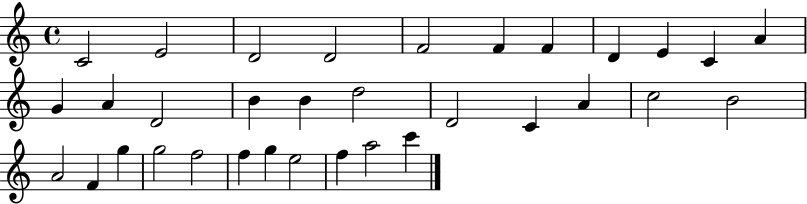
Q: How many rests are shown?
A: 0